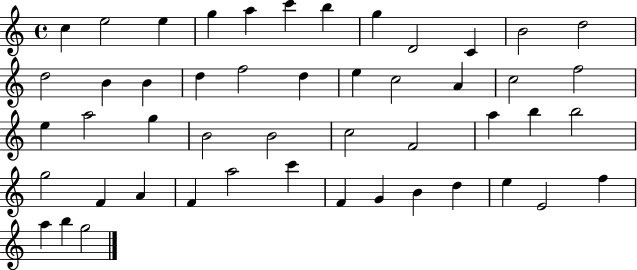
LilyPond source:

{
  \clef treble
  \time 4/4
  \defaultTimeSignature
  \key c \major
  c''4 e''2 e''4 | g''4 a''4 c'''4 b''4 | g''4 d'2 c'4 | b'2 d''2 | \break d''2 b'4 b'4 | d''4 f''2 d''4 | e''4 c''2 a'4 | c''2 f''2 | \break e''4 a''2 g''4 | b'2 b'2 | c''2 f'2 | a''4 b''4 b''2 | \break g''2 f'4 a'4 | f'4 a''2 c'''4 | f'4 g'4 b'4 d''4 | e''4 e'2 f''4 | \break a''4 b''4 g''2 | \bar "|."
}